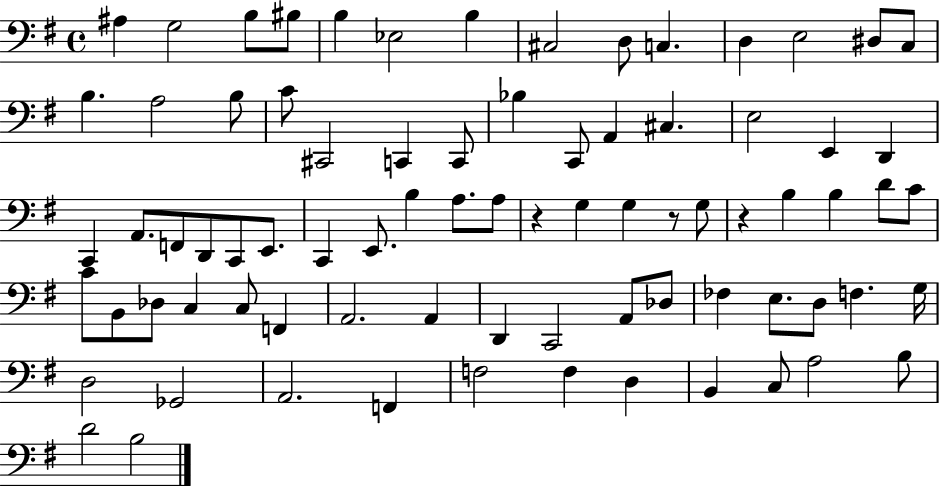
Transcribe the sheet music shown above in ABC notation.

X:1
T:
M:C
L:1/8
K:G clef=bass
^A,2 G,4 B, ^B, | B,2 _E,4 B,2 | ^C,4 D, =C,3 | D,2 E,4 ^D, C, |
B,3 A,4 B, | C ^C,,4 =C,,2 =C,, | _B,2 C,, A,,2 ^C,3 | E,4 E,,2 D,,2 |
C,,2 A,,3/2 =F,, D,, C,, E,,3/2 | C,,2 E,,3/2 B,2 A,3/2 A, | z2 G,2 G,2 z G, | z2 B,2 B,2 D C |
C B,, _D, C,2 C, =F,,2 | A,,6 A,,2 | D,,2 C,,4 A,, _D, | _F,2 E,3/2 D, =F,3 G,/2 |
D,4 _G,,4 | A,,6 =F,,2 | =F,4 =F,2 D,2 | B,,2 C, A,4 B, |
D4 B,4 |]